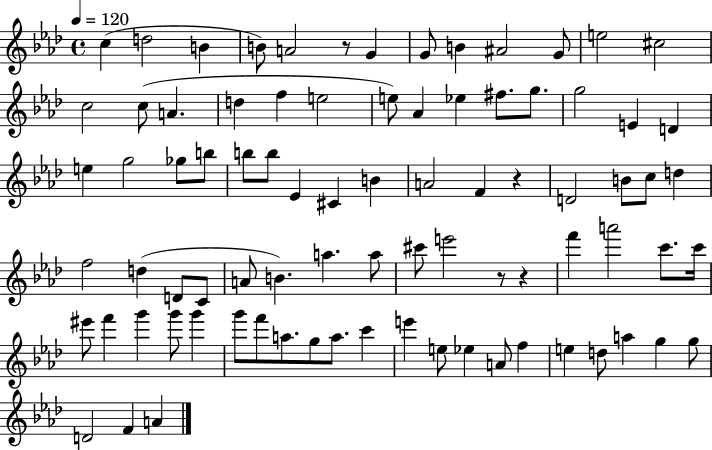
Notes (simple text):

C5/q D5/h B4/q B4/e A4/h R/e G4/q G4/e B4/q A#4/h G4/e E5/h C#5/h C5/h C5/e A4/q. D5/q F5/q E5/h E5/e Ab4/q Eb5/q F#5/e. G5/e. G5/h E4/q D4/q E5/q G5/h Gb5/e B5/e B5/e B5/e Eb4/q C#4/q B4/q A4/h F4/q R/q D4/h B4/e C5/e D5/q F5/h D5/q D4/e C4/e A4/e B4/q. A5/q. A5/e C#6/e E6/h R/e R/q F6/q A6/h C6/e. C6/s E#6/e F6/q G6/q G6/e G6/q G6/e F6/e A5/e. G5/e A5/e. C6/q E6/q E5/e Eb5/q A4/e F5/q E5/q D5/e A5/q G5/q G5/e D4/h F4/q A4/q